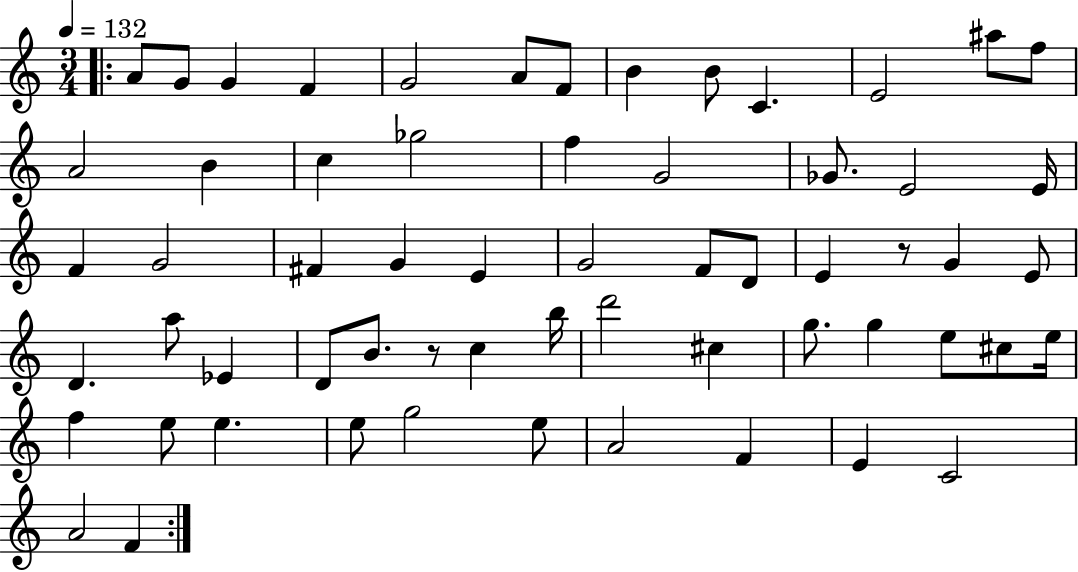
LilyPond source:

{
  \clef treble
  \numericTimeSignature
  \time 3/4
  \key c \major
  \tempo 4 = 132
  \repeat volta 2 { \bar ".|:" a'8 g'8 g'4 f'4 | g'2 a'8 f'8 | b'4 b'8 c'4. | e'2 ais''8 f''8 | \break a'2 b'4 | c''4 ges''2 | f''4 g'2 | ges'8. e'2 e'16 | \break f'4 g'2 | fis'4 g'4 e'4 | g'2 f'8 d'8 | e'4 r8 g'4 e'8 | \break d'4. a''8 ees'4 | d'8 b'8. r8 c''4 b''16 | d'''2 cis''4 | g''8. g''4 e''8 cis''8 e''16 | \break f''4 e''8 e''4. | e''8 g''2 e''8 | a'2 f'4 | e'4 c'2 | \break a'2 f'4 | }
}